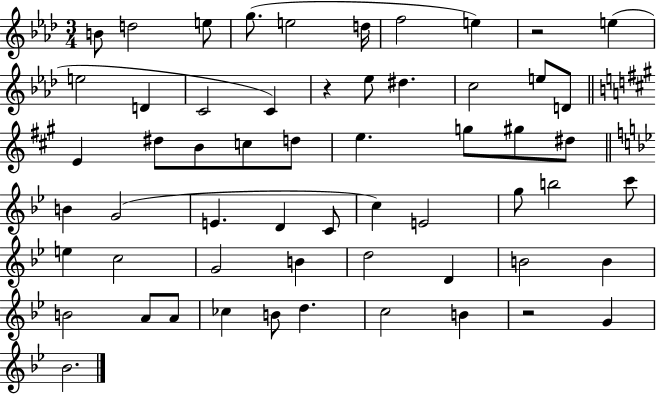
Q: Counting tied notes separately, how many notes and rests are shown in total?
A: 58